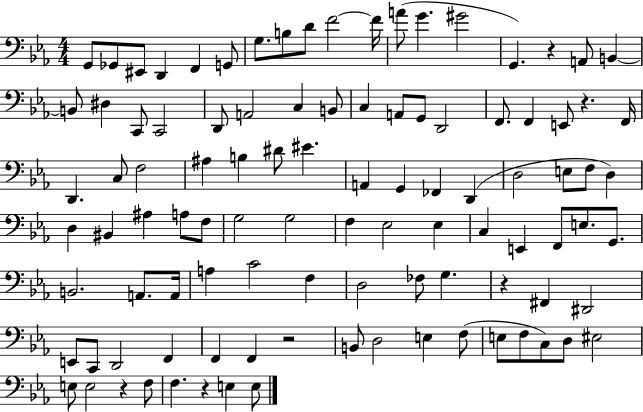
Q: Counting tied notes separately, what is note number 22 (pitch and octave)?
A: D2